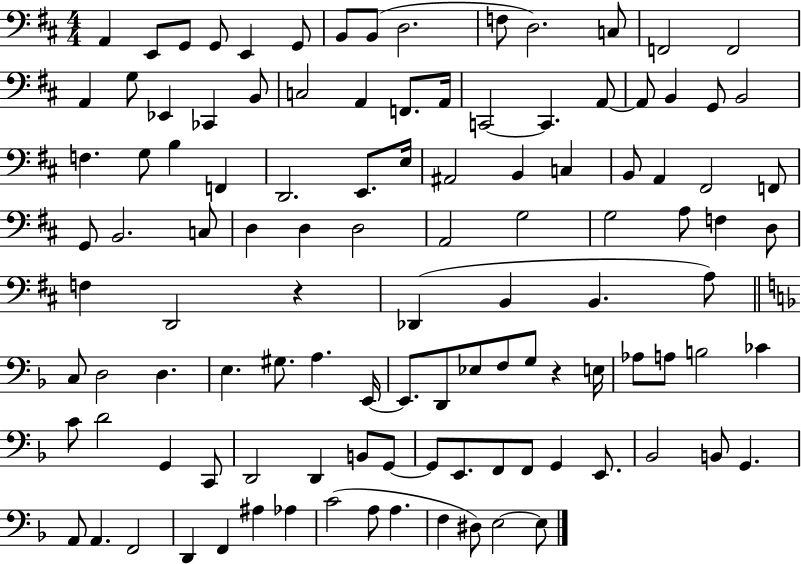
A2/q E2/e G2/e G2/e E2/q G2/e B2/e B2/e D3/h. F3/e D3/h. C3/e F2/h F2/h A2/q G3/e Eb2/q Cb2/q B2/e C3/h A2/q F2/e. A2/s C2/h C2/q. A2/e A2/e B2/q G2/e B2/h F3/q. G3/e B3/q F2/q D2/h. E2/e. E3/s A#2/h B2/q C3/q B2/e A2/q F#2/h F2/e G2/e B2/h. C3/e D3/q D3/q D3/h A2/h G3/h G3/h A3/e F3/q D3/e F3/q D2/h R/q Db2/q B2/q B2/q. A3/e C3/e D3/h D3/q. E3/q. G#3/e. A3/q. E2/s E2/e. D2/e Eb3/e F3/e G3/e R/q E3/s Ab3/e A3/e B3/h Cb4/q C4/e D4/h G2/q C2/e D2/h D2/q B2/e G2/e G2/e E2/e. F2/e F2/e G2/q E2/e. Bb2/h B2/e G2/q. A2/e A2/q. F2/h D2/q F2/q A#3/q Ab3/q C4/h A3/e A3/q. F3/q D#3/e E3/h E3/e